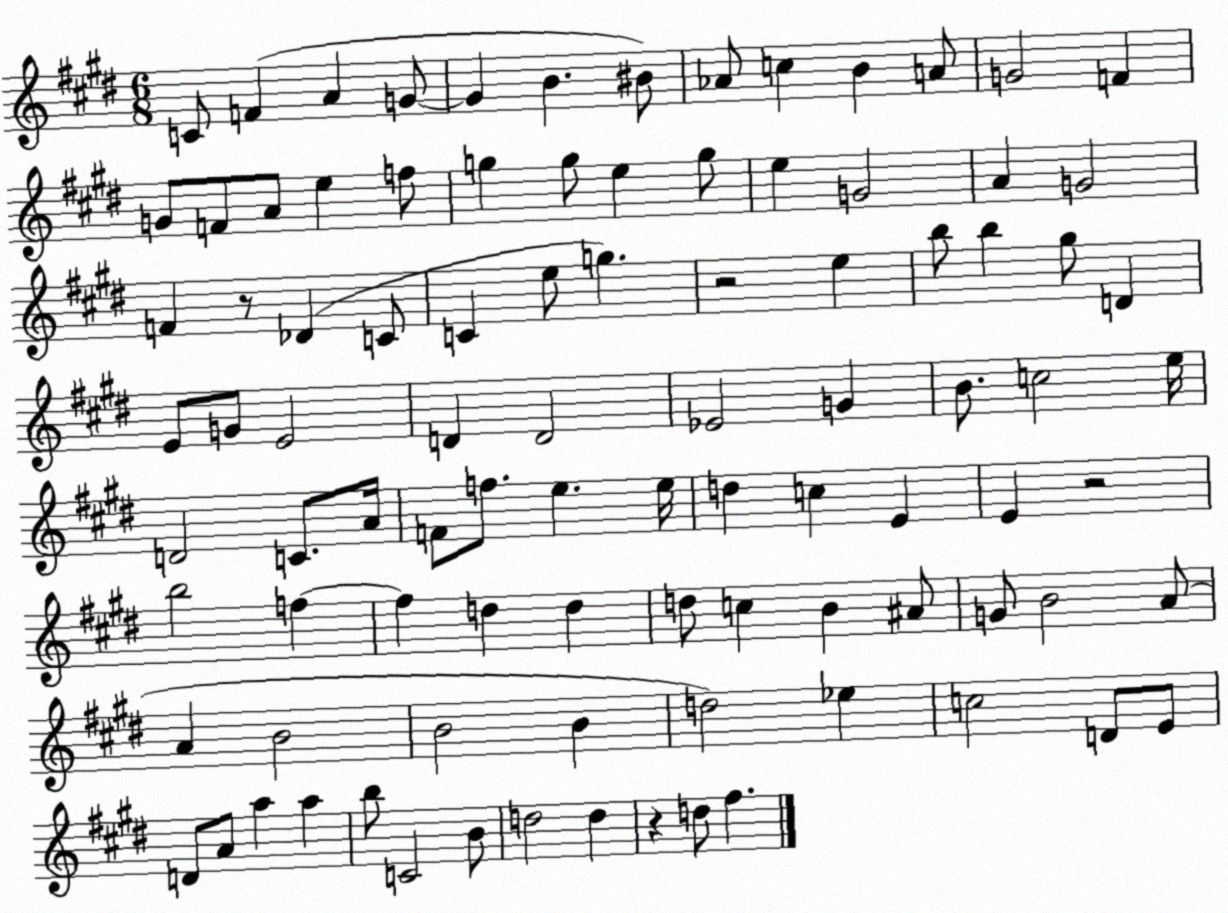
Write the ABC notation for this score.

X:1
T:
M:6/8
L:1/8
K:E
=C (=F2 A2 =G- | =G2 B3 ^B) | _A =c2 B2 =A | =G4 =F2 |
=G =F A e2 =f | =g2 =g e2 =g | e2 =G4 | A2 =G4 |
=F2 z (_D2 =C | =C2 e =g3) | z4 e2 | b b2 g =D2 |
E =G E4 | =D2 =D4 | _E4 =G2 | B3/2 =c4 e/2 |
=D4 =C3/2 A/2 | =F =f3/2 e3 e/2 | =d2 =c2 E2 | E2 z4 |
b4 =f2- | =f2 =d2 =d2 | =d =c2 B2 ^A | =G B4 (A |
A2 B4 | B4 B2 | =d4) _e2 | =c4 =D E |
=D A a2 a2 | b =C4 B | =d4 =d2 | z2 =d f3 |]